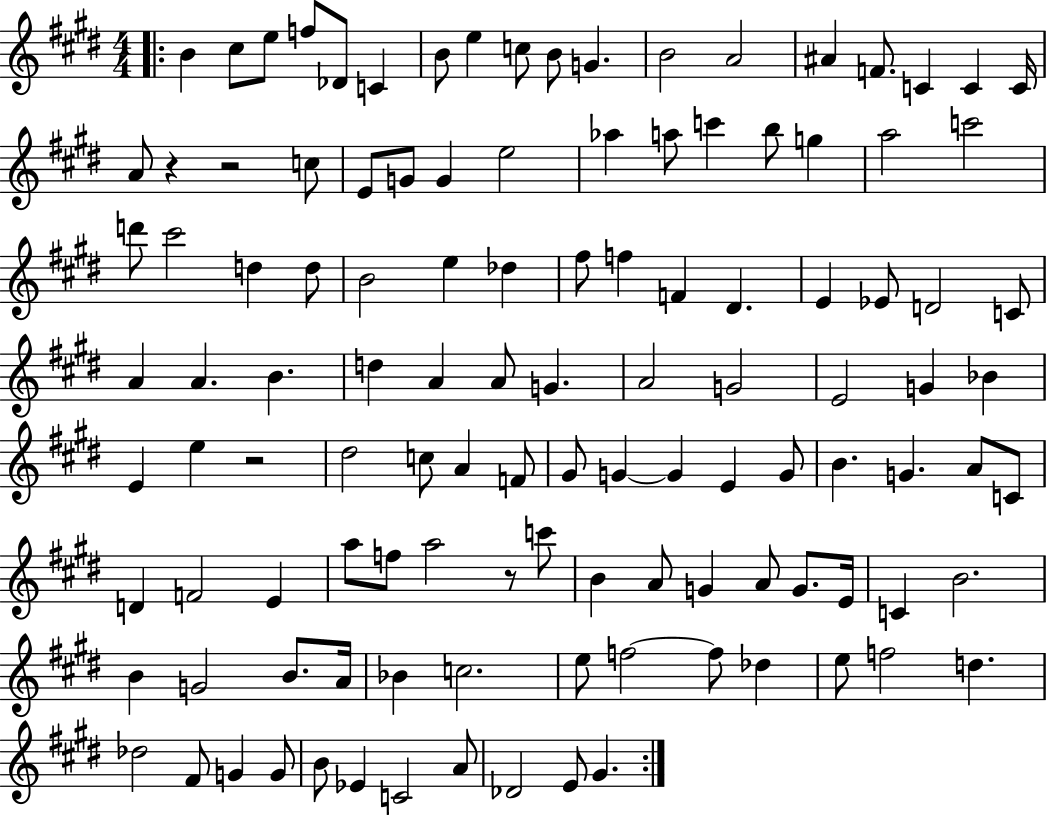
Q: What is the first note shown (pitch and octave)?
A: B4